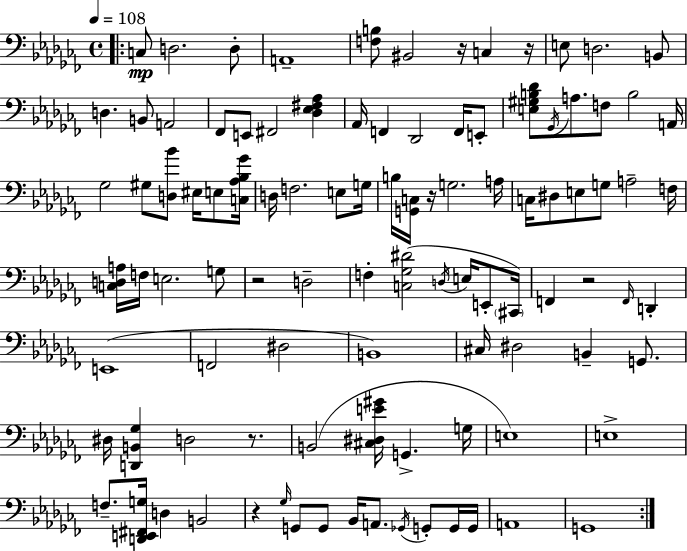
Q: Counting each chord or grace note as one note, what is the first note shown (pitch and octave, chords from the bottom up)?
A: C3